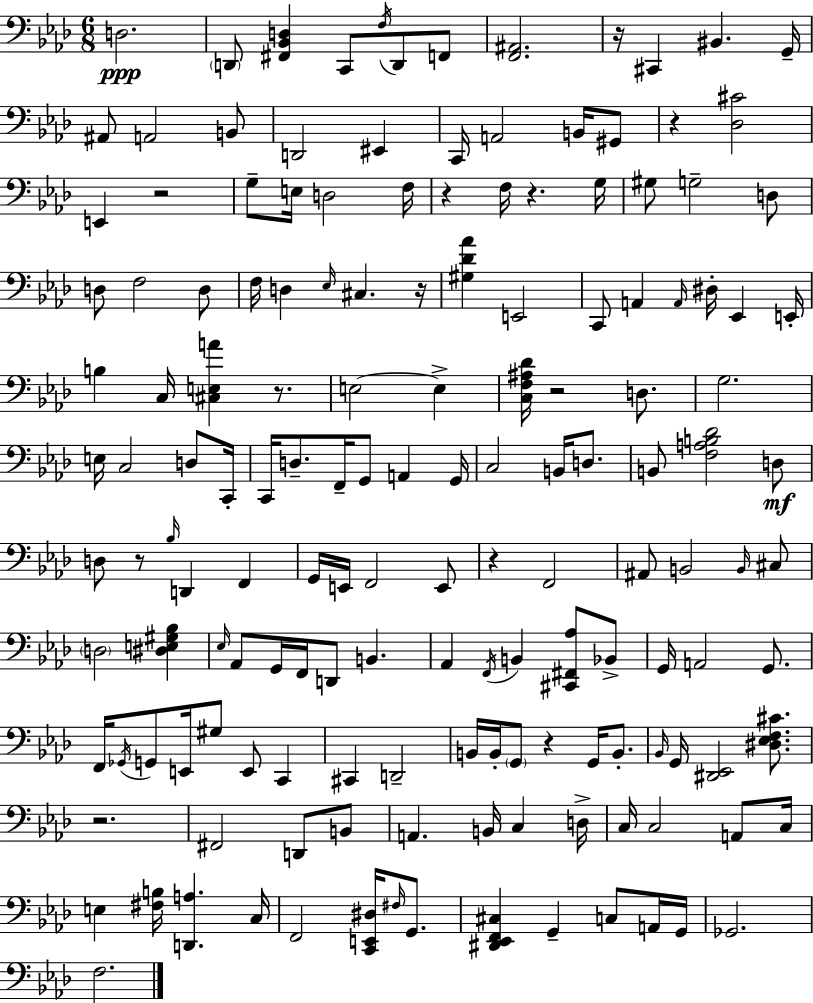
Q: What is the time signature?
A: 6/8